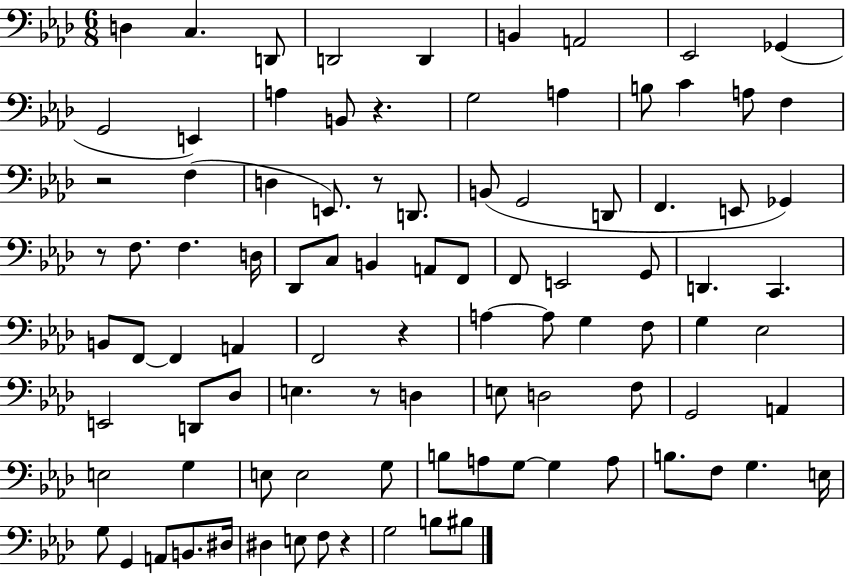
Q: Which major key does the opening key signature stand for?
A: Ab major